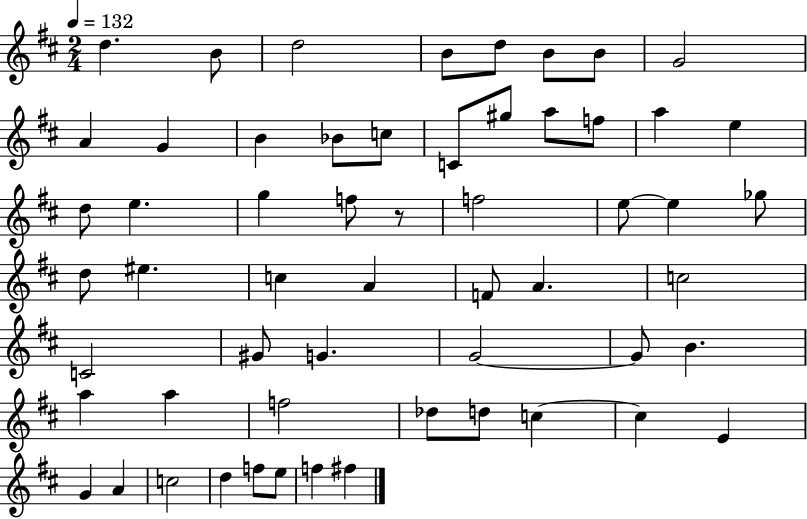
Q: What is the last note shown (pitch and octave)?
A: F#5